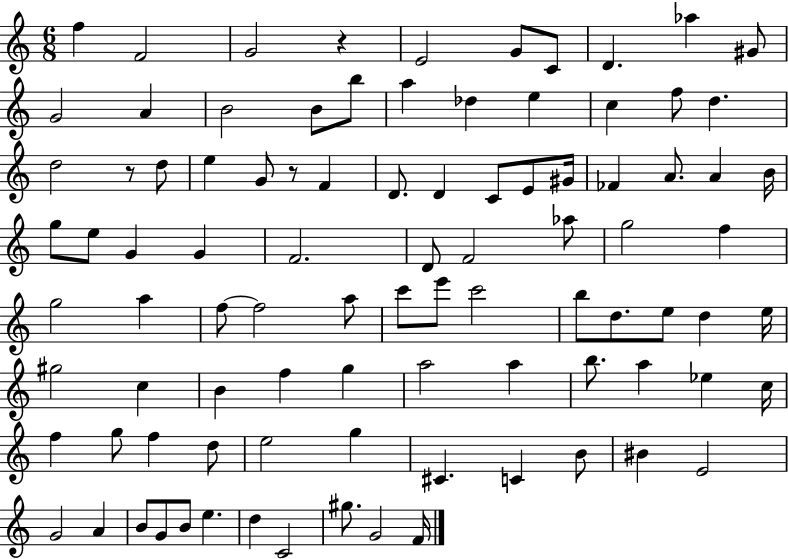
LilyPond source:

{
  \clef treble
  \numericTimeSignature
  \time 6/8
  \key c \major
  f''4 f'2 | g'2 r4 | e'2 g'8 c'8 | d'4. aes''4 gis'8 | \break g'2 a'4 | b'2 b'8 b''8 | a''4 des''4 e''4 | c''4 f''8 d''4. | \break d''2 r8 d''8 | e''4 g'8 r8 f'4 | d'8. d'4 c'8 e'8 gis'16 | fes'4 a'8. a'4 b'16 | \break g''8 e''8 g'4 g'4 | f'2. | d'8 f'2 aes''8 | g''2 f''4 | \break g''2 a''4 | f''8~ f''2 a''8 | c'''8 e'''8 c'''2 | b''8 d''8. e''8 d''4 e''16 | \break gis''2 c''4 | b'4 f''4 g''4 | a''2 a''4 | b''8. a''4 ees''4 c''16 | \break f''4 g''8 f''4 d''8 | e''2 g''4 | cis'4. c'4 b'8 | bis'4 e'2 | \break g'2 a'4 | b'8 g'8 b'8 e''4. | d''4 c'2 | gis''8. g'2 f'16 | \break \bar "|."
}